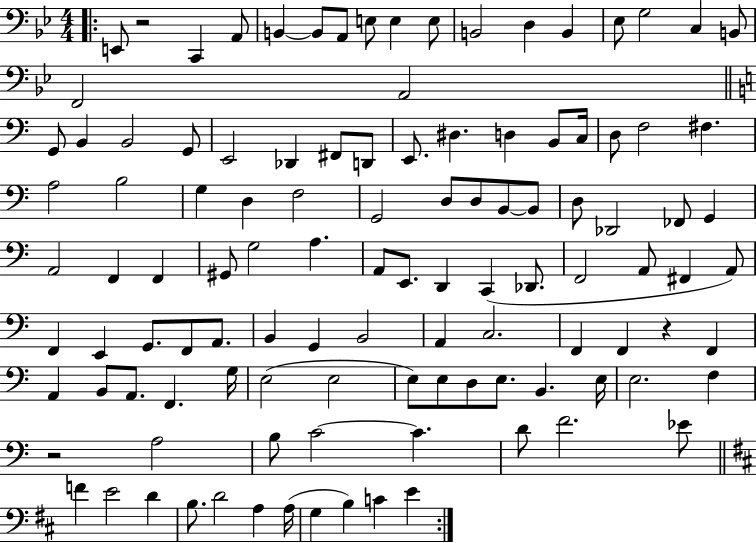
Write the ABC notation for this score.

X:1
T:
M:4/4
L:1/8
K:Bb clef=bass
|: =E,, z4 C,,2 A,, | =B,,2- =B,, A,, =E, =E,2 =E, | =B,,4 D,2 =B,,2 | E, G,4 C,2 =B,, |
F,,4 A,,4 ||
K:C clef=bass
G,, B,,2 B,,4 G,, | E,,4 _D,,2 ^F,, =D,, | E,,3/2 ^D,3 =D,2 B,, C,/2 | D, F,4 ^F,3 |
A,4 B,4 | G,2 D,2 F,4 | G,,4 D, D, B,,- B,, | D, _D,,4 _F,, G,,2 |
A,,4 F,,2 F,,2 | ^G,, =G,4 A,3 | A,, E,,3/2 D,,2 (C,,2 _D,,3/2 | F,,4 A,, ^F,,2 A,,) |
F,,2 E,,2 G,,3/2 F,, A,,3/2 | B,,2 G,,2 B,,4 | A,,2 C,6 | F,,2 F,,2 z2 F,,2 |
A,,2 B,, A,,3/2 F,,3 G,/2 | (E,4 E,4 | E,) E, D, E,3/2 B,,3 E,/2 | E,6 F,2 |
z4 A,4 | B, C4- C3 | D F6 _E ||
K:D clef=bass
=F2 E4 D2 | B,3/2 D4 A,2 (A,/2 | G,2 B,2) =C2 E2 :|